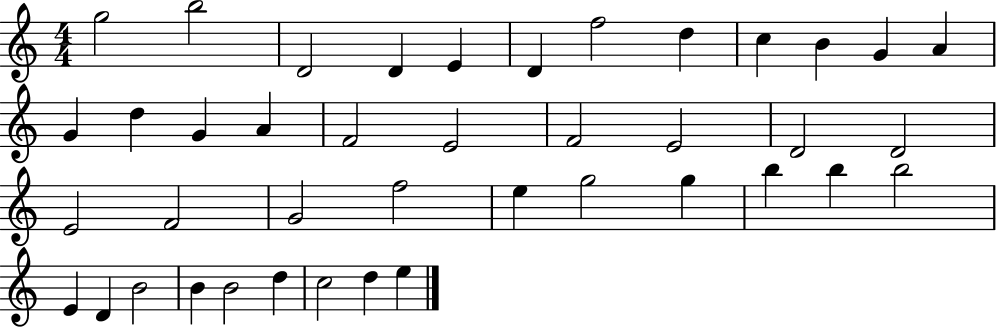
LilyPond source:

{
  \clef treble
  \numericTimeSignature
  \time 4/4
  \key c \major
  g''2 b''2 | d'2 d'4 e'4 | d'4 f''2 d''4 | c''4 b'4 g'4 a'4 | \break g'4 d''4 g'4 a'4 | f'2 e'2 | f'2 e'2 | d'2 d'2 | \break e'2 f'2 | g'2 f''2 | e''4 g''2 g''4 | b''4 b''4 b''2 | \break e'4 d'4 b'2 | b'4 b'2 d''4 | c''2 d''4 e''4 | \bar "|."
}